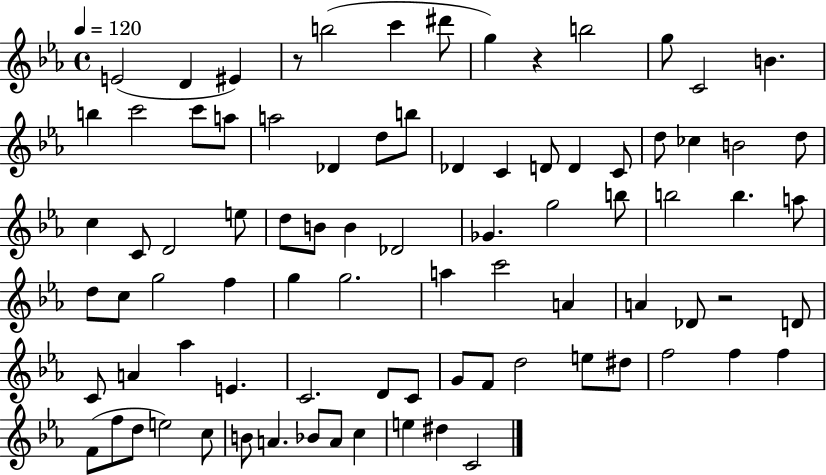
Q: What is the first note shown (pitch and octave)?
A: E4